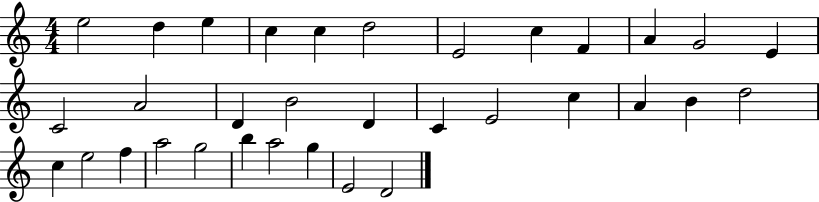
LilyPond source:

{
  \clef treble
  \numericTimeSignature
  \time 4/4
  \key c \major
  e''2 d''4 e''4 | c''4 c''4 d''2 | e'2 c''4 f'4 | a'4 g'2 e'4 | \break c'2 a'2 | d'4 b'2 d'4 | c'4 e'2 c''4 | a'4 b'4 d''2 | \break c''4 e''2 f''4 | a''2 g''2 | b''4 a''2 g''4 | e'2 d'2 | \break \bar "|."
}